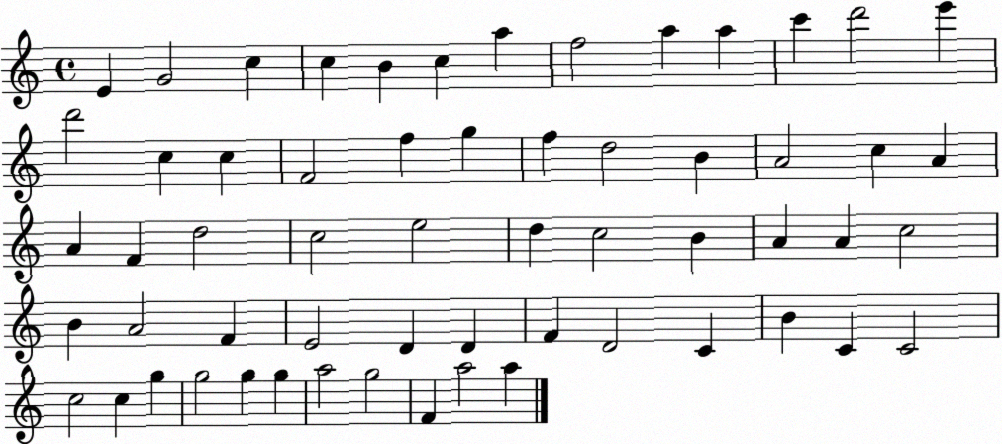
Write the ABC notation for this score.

X:1
T:
M:C
L:1/8
K:C
E2 G4 c2 | c2 B2 c2 a2 | f4 a2 a2 | c'2 d'4 e'2 |
d'4 c2 c2 | F4 f2 g2 | f2 d4 B2 | A4 c2 A2 |
A2 F2 d4 | c4 e4 | d2 c4 B2 | A2 A2 c4 |
B2 A4 F2 | E4 D2 D2 | F2 D4 C2 | B2 C2 C4 |
c4 c2 g2 | g4 g2 g2 | a4 g4 | F2 a4 a2 |]